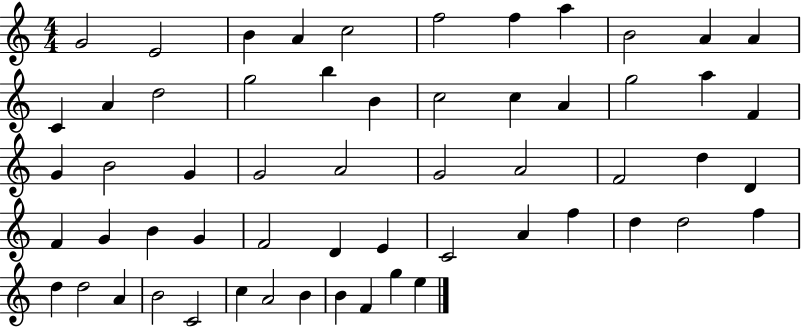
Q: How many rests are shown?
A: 0